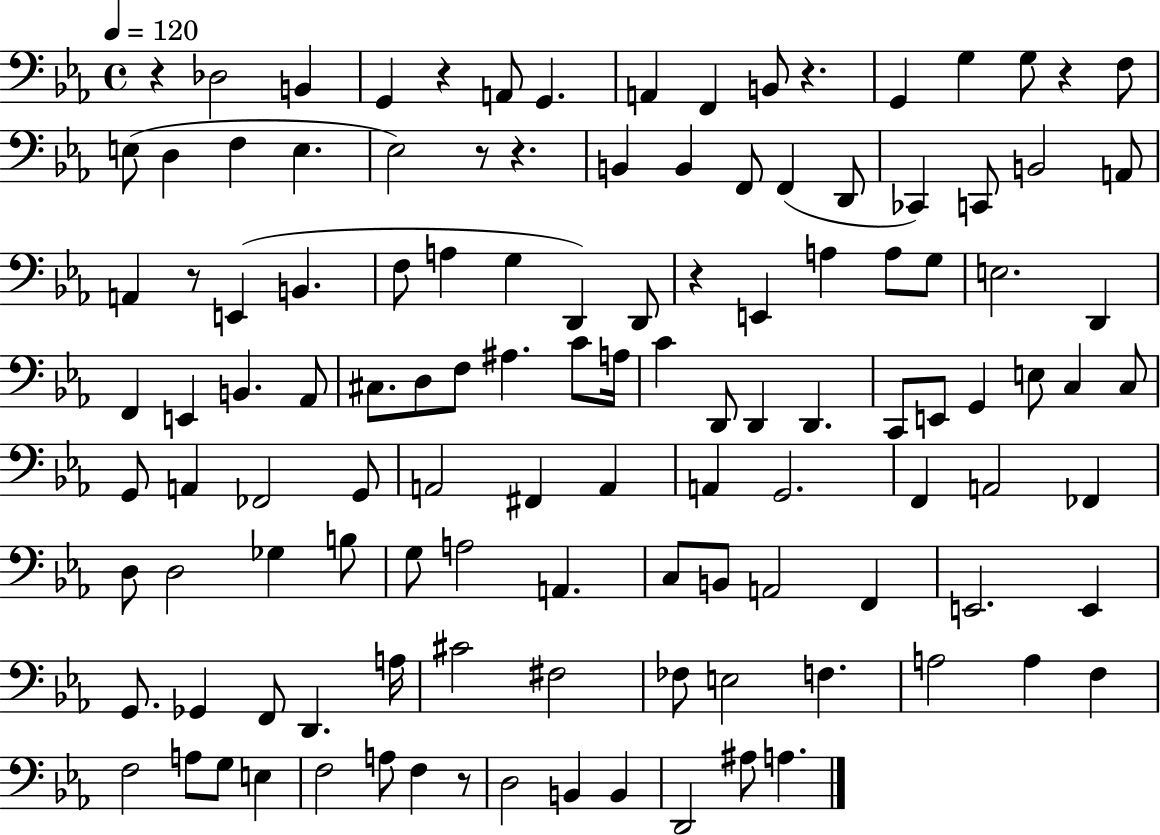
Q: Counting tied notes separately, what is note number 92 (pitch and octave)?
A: F#3